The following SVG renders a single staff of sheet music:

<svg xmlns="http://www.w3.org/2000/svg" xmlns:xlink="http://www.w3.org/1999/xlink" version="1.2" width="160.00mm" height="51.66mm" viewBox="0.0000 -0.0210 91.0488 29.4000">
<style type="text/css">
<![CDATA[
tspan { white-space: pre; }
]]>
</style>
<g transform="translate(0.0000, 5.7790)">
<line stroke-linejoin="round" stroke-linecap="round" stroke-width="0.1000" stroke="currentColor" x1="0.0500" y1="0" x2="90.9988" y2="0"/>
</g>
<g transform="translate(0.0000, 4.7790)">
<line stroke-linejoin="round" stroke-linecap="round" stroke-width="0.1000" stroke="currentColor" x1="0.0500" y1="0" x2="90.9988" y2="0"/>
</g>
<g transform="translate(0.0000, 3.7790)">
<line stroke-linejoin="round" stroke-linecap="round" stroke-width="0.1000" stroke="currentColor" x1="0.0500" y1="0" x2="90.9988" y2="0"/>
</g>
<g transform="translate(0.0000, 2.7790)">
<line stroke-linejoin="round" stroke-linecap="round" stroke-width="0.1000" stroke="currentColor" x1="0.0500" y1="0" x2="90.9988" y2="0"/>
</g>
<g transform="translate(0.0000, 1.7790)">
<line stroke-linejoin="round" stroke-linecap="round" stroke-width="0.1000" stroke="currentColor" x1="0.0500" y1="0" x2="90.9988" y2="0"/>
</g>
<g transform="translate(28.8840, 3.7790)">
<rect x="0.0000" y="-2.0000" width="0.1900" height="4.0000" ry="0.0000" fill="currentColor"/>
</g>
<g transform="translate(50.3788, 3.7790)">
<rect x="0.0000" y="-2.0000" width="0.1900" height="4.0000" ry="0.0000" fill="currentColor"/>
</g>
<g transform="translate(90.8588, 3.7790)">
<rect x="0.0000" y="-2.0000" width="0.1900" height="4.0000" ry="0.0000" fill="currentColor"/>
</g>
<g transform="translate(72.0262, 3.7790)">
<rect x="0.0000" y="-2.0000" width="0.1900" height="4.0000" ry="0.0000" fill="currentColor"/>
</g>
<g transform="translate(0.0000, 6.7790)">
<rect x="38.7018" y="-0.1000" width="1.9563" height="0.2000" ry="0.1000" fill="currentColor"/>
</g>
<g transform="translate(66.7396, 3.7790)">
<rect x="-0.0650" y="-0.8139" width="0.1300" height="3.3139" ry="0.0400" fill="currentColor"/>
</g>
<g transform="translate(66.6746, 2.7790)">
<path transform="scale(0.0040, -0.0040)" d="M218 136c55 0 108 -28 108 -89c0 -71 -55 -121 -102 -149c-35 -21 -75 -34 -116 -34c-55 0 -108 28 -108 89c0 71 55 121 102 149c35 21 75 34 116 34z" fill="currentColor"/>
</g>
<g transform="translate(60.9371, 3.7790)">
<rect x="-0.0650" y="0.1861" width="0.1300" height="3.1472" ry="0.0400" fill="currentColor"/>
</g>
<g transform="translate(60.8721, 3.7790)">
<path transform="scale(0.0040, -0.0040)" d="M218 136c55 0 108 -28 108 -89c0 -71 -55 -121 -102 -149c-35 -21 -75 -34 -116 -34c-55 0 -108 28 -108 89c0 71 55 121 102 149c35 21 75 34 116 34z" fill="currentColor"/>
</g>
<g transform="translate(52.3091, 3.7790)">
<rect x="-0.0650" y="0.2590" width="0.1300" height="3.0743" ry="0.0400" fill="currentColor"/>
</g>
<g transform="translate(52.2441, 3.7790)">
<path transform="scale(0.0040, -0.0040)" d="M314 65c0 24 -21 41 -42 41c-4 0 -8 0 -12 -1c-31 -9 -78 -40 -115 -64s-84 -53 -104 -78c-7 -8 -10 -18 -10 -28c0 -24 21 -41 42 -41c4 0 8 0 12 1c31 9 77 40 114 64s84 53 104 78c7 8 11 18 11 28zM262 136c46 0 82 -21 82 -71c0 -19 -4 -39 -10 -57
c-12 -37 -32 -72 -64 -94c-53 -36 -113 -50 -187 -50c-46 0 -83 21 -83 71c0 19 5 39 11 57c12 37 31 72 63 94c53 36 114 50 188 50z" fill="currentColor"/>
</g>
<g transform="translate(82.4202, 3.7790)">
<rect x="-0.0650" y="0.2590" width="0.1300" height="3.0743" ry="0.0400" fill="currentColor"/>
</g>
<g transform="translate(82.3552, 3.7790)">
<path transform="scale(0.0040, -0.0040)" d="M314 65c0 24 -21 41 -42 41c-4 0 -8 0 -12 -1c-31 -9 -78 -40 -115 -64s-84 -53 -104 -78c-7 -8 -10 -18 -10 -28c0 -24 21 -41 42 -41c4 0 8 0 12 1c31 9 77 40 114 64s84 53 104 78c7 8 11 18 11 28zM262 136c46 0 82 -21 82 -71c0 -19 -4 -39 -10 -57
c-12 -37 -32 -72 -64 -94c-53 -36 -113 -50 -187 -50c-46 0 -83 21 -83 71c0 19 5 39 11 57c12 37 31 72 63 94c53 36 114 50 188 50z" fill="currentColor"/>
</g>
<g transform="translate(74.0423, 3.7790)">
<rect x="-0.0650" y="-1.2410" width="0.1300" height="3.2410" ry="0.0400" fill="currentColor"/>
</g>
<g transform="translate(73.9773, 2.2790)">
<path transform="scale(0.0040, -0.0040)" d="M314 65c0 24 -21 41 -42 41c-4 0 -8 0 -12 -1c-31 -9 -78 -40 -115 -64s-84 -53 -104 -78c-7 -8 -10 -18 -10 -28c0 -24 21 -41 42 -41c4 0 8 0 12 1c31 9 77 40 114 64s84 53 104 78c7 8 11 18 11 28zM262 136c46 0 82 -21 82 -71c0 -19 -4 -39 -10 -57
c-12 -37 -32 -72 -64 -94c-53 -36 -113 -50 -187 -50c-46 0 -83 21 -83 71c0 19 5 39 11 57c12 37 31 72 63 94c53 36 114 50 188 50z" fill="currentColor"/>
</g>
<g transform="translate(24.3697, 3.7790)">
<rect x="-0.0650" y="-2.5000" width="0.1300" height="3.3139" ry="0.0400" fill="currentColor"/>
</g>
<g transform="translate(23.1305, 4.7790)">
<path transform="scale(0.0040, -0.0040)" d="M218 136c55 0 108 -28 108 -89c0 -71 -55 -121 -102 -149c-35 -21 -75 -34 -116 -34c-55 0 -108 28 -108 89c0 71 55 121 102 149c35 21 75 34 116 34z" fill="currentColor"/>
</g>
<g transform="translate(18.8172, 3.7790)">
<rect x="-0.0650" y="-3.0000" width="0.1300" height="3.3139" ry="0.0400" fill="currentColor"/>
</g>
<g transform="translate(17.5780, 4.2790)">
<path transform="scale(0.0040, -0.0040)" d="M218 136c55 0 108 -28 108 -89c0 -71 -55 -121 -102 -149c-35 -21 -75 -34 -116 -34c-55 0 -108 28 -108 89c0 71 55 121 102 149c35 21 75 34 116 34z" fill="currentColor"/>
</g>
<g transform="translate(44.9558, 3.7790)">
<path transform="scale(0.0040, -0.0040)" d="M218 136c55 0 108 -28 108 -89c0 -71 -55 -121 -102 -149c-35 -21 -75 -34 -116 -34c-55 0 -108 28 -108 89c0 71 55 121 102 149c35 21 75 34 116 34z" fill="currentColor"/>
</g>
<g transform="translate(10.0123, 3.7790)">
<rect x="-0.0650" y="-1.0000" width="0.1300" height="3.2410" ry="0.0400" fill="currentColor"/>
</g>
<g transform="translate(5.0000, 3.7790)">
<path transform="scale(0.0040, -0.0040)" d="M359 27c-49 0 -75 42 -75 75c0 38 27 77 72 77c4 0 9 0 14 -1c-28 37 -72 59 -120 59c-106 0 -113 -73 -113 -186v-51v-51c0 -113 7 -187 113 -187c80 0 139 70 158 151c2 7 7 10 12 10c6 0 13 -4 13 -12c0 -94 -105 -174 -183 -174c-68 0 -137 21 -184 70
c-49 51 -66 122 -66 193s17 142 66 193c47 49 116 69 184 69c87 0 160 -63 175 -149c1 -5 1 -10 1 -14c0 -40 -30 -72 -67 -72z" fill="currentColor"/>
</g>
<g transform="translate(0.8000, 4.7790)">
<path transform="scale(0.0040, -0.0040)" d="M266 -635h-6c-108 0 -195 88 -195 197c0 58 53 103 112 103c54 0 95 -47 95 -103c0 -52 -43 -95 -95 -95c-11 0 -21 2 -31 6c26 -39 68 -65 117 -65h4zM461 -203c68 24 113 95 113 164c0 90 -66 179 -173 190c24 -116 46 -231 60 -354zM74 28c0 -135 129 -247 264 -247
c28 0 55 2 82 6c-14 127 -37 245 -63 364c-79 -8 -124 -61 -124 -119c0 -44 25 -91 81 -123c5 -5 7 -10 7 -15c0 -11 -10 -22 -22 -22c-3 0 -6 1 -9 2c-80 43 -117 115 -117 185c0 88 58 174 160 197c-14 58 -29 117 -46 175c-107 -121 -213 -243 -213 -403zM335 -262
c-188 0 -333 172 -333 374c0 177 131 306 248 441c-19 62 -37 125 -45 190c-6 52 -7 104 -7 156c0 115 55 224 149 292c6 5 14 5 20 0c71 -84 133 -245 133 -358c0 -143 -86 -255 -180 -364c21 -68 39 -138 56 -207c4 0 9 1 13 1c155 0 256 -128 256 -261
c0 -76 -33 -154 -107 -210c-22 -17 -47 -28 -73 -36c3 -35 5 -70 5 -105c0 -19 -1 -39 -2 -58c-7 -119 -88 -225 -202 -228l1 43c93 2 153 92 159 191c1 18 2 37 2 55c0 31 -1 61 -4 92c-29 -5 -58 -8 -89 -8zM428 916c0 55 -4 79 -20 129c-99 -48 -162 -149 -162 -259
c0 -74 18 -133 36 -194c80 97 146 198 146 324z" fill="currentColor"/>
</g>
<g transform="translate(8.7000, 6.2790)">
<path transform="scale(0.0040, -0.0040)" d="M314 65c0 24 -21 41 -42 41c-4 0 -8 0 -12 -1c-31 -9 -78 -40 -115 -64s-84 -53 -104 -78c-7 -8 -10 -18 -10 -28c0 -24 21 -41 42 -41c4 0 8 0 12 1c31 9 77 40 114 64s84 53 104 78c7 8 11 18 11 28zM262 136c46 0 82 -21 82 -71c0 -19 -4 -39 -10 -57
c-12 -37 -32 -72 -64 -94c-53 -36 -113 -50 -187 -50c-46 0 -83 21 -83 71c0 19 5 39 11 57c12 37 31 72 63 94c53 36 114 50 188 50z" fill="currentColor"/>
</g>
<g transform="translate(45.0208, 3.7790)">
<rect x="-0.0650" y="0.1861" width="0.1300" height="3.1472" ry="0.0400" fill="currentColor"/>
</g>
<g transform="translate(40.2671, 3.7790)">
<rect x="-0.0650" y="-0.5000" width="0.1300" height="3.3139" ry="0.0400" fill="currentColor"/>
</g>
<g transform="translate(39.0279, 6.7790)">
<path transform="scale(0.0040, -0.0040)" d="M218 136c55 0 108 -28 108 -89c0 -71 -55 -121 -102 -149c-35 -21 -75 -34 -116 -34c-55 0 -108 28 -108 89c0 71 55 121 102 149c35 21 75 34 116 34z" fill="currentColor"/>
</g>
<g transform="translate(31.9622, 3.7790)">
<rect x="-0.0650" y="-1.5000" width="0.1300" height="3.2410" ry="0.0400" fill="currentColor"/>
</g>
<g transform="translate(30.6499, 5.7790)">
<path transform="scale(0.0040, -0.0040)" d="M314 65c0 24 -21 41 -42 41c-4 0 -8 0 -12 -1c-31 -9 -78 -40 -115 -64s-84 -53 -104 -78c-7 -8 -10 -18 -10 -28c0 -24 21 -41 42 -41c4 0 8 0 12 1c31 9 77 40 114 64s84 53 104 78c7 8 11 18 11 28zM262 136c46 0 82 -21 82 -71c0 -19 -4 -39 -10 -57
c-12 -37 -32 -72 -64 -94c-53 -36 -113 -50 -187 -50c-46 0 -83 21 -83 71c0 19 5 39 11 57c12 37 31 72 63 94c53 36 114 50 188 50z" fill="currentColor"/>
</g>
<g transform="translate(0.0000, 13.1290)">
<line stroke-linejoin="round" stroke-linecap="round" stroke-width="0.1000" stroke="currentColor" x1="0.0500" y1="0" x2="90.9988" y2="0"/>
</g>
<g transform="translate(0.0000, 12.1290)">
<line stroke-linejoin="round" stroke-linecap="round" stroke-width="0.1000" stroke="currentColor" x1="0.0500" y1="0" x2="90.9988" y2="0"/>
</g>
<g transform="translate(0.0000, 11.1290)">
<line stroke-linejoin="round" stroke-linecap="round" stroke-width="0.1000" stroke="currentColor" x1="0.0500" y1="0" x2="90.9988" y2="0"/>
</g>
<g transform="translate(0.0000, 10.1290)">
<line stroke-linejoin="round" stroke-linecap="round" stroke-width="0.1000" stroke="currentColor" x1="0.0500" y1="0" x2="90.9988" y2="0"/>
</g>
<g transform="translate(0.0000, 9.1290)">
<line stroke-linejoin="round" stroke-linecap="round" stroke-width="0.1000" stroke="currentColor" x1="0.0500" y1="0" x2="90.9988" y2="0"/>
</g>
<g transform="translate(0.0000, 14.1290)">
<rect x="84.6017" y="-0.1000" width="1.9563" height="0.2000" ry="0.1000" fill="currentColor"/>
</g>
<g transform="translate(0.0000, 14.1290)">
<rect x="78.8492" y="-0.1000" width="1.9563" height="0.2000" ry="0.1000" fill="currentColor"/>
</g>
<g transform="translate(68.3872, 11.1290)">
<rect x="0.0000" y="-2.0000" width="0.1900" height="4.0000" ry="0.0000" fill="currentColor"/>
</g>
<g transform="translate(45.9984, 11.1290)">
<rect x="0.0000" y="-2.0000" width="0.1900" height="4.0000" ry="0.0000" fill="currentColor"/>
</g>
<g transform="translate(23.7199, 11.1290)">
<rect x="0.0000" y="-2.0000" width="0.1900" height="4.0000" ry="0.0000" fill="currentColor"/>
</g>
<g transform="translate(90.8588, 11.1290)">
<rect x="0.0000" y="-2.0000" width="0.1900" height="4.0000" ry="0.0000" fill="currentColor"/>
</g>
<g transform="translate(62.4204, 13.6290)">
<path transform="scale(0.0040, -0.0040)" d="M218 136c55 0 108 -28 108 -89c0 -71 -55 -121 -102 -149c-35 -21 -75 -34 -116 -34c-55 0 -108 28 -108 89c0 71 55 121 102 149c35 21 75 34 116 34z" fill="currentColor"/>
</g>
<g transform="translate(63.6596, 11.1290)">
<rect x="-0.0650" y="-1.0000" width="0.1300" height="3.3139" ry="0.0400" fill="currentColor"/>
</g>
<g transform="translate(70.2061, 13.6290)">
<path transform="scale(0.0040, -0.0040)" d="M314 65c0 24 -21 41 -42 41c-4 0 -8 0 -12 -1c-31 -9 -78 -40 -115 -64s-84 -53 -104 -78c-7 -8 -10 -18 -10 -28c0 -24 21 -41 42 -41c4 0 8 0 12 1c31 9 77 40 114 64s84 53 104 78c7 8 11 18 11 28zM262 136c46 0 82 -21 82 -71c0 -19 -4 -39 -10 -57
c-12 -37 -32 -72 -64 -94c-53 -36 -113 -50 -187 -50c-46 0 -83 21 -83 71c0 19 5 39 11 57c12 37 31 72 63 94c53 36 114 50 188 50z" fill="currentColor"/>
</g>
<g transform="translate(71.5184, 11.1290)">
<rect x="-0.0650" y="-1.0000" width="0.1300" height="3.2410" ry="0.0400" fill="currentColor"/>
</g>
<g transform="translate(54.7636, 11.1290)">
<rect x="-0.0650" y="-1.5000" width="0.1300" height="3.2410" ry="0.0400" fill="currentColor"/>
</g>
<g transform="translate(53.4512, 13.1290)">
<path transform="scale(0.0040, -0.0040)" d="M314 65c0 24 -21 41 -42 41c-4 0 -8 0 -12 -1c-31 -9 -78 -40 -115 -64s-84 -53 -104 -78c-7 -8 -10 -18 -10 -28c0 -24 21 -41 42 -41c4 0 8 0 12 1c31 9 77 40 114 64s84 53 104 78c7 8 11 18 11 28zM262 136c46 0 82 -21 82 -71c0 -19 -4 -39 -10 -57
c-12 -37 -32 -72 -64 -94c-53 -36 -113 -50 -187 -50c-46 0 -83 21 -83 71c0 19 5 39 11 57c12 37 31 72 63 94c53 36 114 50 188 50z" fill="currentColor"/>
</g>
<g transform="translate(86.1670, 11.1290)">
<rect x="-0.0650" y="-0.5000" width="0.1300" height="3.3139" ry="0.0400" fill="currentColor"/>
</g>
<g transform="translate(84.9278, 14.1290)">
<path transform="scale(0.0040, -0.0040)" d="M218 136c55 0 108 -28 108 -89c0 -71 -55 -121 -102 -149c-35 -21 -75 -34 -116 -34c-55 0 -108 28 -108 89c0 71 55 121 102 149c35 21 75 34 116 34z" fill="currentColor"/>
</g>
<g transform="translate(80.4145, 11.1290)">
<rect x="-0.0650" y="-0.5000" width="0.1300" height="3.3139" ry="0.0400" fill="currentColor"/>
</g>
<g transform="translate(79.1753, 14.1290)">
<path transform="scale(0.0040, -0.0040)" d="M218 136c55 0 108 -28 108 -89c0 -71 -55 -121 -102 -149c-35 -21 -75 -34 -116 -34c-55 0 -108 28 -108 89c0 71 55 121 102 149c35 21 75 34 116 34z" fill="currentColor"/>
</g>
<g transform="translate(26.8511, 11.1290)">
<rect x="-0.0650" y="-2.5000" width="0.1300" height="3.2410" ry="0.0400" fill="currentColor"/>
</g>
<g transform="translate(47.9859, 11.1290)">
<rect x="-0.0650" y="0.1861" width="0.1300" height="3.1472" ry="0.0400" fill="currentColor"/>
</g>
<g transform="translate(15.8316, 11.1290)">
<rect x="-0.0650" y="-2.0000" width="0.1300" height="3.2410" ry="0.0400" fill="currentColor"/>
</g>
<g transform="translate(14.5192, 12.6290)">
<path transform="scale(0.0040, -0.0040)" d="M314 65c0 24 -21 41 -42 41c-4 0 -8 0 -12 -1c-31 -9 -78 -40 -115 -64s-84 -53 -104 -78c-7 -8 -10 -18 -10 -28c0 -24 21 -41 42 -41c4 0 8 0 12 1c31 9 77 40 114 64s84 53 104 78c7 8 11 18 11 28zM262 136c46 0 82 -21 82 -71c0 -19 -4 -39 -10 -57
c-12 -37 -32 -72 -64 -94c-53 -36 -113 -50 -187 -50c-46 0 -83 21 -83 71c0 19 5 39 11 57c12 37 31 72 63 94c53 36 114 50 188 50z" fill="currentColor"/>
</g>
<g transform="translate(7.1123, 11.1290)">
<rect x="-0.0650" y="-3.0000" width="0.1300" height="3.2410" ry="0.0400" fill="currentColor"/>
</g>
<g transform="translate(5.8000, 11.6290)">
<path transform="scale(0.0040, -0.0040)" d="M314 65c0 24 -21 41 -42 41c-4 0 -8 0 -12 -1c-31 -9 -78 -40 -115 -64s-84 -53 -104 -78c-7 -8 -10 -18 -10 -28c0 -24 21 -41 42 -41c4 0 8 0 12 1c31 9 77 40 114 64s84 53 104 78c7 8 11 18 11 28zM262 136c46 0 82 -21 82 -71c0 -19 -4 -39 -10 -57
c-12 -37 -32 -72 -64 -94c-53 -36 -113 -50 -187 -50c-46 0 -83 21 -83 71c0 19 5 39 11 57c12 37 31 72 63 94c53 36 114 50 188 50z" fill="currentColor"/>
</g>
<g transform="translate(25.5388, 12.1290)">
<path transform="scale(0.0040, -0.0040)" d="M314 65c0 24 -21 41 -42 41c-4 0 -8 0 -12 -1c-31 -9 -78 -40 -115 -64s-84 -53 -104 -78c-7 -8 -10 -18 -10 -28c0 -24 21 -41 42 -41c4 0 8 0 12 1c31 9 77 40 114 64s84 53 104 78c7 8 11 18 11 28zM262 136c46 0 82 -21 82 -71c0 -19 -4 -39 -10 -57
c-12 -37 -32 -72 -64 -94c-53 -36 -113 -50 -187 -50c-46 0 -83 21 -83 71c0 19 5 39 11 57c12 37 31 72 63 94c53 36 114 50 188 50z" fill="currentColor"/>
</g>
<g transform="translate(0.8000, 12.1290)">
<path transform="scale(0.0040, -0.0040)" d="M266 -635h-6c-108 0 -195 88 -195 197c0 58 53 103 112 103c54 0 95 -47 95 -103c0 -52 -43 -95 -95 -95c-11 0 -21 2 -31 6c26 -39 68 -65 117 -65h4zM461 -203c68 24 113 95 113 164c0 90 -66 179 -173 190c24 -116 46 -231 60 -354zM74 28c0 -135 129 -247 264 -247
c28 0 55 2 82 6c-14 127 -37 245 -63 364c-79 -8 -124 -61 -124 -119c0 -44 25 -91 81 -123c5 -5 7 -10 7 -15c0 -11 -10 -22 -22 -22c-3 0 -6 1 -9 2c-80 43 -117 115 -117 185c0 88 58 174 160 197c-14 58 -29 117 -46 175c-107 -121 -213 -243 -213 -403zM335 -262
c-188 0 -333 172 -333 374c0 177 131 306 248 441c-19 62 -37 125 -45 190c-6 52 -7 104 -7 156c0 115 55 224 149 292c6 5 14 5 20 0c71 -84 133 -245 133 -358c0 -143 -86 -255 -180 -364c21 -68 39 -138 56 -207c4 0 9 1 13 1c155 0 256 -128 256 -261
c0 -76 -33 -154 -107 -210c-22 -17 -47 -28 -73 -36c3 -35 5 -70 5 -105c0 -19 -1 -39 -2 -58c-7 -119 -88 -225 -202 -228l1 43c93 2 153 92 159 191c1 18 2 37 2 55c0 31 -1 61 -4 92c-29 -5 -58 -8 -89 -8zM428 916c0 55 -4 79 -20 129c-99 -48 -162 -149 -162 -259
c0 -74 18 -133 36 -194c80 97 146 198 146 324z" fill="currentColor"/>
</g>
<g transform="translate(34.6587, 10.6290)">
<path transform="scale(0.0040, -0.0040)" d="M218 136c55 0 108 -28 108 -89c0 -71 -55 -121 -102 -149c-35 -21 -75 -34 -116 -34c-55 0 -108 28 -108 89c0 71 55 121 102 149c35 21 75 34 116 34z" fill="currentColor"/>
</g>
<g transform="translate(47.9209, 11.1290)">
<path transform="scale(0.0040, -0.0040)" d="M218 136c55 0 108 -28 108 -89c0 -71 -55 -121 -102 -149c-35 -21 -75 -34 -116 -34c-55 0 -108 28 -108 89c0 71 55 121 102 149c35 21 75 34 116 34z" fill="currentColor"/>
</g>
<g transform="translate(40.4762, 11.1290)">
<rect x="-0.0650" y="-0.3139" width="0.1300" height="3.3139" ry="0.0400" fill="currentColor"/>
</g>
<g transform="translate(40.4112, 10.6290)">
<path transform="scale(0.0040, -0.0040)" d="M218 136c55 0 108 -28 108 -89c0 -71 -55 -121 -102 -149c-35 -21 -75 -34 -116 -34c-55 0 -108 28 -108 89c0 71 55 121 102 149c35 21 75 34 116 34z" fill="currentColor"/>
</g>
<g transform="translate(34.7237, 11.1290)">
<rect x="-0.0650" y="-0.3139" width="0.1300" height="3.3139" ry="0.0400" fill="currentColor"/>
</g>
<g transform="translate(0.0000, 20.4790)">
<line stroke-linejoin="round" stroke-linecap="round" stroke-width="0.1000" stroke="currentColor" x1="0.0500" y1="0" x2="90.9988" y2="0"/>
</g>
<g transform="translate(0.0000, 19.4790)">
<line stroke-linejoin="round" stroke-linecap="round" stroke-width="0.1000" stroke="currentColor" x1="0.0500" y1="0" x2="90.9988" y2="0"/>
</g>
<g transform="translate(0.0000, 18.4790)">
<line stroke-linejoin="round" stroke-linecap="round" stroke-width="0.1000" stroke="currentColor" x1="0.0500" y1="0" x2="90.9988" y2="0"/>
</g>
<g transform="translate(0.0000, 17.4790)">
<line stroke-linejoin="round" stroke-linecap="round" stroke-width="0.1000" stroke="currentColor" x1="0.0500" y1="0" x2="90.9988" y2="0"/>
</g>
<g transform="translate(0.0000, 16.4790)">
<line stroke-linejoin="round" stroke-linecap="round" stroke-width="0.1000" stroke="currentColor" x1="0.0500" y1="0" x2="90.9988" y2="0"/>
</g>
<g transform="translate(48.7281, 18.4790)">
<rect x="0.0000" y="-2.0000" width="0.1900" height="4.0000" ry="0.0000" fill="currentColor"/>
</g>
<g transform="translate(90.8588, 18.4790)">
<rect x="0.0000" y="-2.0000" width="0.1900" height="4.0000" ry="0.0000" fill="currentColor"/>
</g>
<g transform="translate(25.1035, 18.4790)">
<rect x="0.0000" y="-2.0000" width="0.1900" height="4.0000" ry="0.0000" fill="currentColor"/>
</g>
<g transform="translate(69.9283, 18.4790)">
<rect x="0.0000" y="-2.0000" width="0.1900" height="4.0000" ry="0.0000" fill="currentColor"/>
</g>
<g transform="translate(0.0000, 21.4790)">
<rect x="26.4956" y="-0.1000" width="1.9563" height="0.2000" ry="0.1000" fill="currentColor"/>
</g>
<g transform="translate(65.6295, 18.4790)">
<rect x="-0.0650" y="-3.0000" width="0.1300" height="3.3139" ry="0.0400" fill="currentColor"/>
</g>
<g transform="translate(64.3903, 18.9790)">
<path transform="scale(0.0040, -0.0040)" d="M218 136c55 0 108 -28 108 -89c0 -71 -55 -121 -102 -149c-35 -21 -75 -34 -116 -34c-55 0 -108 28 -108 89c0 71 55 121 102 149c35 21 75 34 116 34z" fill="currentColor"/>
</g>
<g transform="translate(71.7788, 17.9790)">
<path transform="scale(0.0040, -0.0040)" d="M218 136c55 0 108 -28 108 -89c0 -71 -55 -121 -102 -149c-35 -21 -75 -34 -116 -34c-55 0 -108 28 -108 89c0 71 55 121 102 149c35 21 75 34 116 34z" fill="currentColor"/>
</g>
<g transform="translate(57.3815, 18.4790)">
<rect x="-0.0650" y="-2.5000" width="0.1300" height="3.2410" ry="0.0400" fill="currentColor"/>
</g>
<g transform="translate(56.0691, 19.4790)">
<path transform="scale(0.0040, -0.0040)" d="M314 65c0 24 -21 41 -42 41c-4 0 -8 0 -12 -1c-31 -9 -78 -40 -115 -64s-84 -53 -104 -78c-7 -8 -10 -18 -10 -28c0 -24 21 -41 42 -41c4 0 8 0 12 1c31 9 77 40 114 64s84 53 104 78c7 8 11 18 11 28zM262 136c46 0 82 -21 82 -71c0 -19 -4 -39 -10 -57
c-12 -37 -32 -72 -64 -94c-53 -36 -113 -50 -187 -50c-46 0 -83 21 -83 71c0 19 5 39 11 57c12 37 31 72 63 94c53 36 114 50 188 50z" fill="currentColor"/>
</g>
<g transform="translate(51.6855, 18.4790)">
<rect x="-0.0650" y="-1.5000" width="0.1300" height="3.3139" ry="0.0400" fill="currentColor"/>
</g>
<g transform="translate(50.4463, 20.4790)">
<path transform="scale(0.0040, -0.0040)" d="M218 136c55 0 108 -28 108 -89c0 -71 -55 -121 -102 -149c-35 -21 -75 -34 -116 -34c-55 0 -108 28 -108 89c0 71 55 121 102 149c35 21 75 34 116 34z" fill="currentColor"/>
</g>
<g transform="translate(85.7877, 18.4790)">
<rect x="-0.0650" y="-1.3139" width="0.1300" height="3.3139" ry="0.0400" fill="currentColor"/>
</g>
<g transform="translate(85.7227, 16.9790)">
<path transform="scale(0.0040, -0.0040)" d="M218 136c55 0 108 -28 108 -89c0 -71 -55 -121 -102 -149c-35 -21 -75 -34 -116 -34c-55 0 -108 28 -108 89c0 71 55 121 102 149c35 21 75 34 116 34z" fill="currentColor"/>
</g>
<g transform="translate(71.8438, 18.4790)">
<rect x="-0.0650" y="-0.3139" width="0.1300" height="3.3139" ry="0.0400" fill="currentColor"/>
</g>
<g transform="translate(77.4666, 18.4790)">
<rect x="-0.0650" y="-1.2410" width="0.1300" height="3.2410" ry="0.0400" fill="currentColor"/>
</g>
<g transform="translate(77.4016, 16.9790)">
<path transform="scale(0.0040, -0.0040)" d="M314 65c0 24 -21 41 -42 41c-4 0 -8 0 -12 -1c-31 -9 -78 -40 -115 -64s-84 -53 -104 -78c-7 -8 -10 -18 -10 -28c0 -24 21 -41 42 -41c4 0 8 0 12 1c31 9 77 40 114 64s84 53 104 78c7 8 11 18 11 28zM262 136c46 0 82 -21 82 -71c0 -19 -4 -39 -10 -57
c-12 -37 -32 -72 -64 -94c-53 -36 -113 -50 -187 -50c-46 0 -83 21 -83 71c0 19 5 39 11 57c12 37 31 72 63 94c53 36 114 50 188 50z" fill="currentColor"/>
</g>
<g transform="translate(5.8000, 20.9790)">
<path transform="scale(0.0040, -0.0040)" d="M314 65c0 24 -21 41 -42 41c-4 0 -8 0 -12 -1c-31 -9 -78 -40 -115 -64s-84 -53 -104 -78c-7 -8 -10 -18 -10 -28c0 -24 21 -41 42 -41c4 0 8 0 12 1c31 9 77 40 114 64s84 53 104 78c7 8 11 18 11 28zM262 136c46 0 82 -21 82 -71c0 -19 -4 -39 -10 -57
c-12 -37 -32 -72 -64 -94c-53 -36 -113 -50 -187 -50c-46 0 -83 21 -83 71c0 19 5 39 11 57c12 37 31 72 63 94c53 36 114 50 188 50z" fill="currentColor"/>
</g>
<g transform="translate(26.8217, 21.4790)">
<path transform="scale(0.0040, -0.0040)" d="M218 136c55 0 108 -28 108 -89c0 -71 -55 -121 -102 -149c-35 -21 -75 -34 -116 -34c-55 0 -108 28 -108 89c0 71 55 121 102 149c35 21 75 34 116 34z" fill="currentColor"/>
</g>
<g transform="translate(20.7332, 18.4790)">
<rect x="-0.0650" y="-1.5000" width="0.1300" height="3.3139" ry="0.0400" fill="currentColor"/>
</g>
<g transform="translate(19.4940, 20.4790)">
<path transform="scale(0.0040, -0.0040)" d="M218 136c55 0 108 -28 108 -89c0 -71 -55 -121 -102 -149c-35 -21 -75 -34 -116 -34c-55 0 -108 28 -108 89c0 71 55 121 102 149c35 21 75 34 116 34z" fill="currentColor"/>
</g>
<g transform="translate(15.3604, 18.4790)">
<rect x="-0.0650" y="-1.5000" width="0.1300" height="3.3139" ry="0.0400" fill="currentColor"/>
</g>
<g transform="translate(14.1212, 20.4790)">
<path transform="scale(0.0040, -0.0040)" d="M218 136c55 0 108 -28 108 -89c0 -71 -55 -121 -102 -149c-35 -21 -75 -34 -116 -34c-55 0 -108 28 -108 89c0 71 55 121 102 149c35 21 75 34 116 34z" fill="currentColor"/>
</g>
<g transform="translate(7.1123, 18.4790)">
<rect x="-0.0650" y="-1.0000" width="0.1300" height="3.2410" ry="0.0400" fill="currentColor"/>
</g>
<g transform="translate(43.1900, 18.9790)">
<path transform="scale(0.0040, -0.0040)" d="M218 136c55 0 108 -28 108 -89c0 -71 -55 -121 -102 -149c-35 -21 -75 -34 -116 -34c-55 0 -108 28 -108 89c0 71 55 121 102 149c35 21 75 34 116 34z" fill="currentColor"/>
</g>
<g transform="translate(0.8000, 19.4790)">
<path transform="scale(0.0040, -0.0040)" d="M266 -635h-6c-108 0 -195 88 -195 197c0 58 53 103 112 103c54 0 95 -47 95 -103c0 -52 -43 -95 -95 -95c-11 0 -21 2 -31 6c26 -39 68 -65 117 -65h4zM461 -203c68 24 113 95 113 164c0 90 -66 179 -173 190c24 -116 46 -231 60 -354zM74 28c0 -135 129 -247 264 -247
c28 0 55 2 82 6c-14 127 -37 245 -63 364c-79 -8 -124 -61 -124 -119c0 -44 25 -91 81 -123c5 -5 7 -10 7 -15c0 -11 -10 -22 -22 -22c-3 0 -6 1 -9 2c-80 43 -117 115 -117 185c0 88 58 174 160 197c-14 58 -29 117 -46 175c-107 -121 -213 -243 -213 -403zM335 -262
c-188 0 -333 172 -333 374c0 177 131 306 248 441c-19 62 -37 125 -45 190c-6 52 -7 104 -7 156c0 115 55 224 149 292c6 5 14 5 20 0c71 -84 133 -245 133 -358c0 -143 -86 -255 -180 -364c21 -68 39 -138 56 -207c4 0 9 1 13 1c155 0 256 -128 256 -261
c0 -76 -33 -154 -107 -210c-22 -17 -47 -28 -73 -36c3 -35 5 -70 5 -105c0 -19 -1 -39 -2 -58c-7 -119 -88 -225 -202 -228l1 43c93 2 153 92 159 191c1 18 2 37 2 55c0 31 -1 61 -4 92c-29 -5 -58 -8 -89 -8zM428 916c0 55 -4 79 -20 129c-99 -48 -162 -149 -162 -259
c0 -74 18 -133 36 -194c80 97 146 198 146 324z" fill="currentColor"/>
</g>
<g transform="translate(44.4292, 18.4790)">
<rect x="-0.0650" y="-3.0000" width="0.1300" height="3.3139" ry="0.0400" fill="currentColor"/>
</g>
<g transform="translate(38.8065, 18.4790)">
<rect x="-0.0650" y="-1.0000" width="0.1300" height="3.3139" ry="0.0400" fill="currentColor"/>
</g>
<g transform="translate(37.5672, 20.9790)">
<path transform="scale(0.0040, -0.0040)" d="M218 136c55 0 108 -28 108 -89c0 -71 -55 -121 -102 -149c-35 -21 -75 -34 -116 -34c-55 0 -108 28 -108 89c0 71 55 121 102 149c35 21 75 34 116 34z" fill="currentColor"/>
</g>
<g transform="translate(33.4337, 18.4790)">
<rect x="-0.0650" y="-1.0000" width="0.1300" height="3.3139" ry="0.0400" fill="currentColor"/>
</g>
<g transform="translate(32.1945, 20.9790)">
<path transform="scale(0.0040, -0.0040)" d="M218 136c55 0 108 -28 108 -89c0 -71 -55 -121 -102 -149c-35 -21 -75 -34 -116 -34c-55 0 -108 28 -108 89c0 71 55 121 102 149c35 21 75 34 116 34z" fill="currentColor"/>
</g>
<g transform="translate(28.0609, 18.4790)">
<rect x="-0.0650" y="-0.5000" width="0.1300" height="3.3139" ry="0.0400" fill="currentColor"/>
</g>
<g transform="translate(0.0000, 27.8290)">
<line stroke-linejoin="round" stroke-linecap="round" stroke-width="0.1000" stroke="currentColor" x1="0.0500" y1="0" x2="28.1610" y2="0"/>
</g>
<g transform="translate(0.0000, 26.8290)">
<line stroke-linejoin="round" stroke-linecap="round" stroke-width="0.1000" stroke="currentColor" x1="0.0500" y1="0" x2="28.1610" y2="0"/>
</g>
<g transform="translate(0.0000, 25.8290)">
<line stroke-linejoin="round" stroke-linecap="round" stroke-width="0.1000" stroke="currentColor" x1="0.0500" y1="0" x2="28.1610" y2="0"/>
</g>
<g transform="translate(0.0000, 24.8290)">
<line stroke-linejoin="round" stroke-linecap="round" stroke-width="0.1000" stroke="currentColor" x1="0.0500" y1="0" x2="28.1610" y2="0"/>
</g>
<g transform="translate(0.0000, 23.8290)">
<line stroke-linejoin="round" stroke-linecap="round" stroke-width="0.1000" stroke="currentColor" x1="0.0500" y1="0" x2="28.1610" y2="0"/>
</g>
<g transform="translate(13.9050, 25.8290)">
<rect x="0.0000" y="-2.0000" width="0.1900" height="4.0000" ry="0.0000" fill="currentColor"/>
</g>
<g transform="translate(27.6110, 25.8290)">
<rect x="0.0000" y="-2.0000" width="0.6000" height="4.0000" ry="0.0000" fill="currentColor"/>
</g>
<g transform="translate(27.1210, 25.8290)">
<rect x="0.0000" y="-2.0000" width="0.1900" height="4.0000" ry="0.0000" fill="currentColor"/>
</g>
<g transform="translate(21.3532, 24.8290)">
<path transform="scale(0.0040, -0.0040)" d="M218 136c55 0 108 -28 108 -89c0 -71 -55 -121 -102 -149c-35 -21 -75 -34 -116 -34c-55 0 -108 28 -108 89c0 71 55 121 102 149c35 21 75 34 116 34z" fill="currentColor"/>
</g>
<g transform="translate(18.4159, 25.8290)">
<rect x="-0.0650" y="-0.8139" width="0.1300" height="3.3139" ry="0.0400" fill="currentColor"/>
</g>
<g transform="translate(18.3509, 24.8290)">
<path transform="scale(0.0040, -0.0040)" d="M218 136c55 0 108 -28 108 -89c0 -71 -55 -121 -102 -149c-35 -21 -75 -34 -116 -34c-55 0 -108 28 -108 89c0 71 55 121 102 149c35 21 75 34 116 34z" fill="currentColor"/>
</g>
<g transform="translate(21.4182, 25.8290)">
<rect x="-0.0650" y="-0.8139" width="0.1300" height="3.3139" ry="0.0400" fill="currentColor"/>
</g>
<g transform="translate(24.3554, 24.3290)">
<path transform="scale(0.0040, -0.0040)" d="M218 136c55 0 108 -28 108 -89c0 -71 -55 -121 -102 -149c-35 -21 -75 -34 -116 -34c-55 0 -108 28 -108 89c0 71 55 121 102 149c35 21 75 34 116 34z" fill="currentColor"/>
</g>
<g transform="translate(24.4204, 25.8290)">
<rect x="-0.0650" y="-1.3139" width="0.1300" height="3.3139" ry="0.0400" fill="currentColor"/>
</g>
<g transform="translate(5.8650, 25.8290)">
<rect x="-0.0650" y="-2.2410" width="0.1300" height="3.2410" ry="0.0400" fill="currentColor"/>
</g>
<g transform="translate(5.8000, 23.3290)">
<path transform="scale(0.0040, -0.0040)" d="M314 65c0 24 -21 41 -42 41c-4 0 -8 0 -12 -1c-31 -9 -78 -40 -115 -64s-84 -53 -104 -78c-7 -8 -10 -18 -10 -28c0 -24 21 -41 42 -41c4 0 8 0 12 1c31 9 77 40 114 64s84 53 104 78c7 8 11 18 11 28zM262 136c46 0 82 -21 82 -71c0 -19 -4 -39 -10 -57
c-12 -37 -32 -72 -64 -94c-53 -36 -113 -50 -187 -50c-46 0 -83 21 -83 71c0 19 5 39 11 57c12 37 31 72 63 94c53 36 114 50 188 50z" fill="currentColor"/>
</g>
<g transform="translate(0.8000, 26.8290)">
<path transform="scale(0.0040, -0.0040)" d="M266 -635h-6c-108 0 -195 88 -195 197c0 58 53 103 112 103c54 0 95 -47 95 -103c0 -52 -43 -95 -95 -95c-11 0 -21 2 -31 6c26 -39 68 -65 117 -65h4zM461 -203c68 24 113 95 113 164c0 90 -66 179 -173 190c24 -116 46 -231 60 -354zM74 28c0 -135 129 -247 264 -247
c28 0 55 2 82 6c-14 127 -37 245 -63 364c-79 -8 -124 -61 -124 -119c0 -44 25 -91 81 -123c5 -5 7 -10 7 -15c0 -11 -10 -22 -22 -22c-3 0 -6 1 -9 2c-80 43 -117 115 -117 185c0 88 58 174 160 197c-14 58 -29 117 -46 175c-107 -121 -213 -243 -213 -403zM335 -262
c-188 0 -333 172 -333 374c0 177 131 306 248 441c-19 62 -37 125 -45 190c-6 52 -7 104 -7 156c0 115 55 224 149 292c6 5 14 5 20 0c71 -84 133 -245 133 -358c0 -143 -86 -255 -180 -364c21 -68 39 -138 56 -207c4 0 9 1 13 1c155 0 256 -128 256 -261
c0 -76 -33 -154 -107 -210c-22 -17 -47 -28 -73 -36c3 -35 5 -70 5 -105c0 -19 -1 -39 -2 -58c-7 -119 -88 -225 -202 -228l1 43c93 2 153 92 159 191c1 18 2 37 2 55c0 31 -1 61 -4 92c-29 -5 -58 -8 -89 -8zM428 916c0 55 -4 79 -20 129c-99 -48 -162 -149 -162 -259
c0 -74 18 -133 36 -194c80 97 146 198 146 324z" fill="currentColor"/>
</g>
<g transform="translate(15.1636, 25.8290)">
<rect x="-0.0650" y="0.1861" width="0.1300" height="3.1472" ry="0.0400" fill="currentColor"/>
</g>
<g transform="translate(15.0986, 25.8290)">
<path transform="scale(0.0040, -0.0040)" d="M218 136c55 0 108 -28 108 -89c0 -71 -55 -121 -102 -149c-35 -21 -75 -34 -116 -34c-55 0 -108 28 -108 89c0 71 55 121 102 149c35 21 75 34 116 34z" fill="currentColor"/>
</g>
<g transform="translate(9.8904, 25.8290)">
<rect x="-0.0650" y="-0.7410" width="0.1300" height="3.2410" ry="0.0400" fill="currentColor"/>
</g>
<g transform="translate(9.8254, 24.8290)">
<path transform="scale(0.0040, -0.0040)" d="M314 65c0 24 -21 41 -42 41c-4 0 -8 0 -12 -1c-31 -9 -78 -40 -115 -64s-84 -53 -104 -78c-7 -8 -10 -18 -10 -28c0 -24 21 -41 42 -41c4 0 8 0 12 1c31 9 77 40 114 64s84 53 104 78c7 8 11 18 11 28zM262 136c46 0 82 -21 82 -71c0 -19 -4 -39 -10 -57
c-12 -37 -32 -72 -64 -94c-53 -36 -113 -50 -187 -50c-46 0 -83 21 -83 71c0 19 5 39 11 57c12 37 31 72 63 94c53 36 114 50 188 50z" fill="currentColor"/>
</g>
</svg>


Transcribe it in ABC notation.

X:1
T:
M:C
L:1/8
K:C
D4 A2 G2 | E4 C2 B2 | B4 B2 d2 | e4 B4 |
A4 F4 | G4 c2 c2 | B2 E4 D2 | D4 C2 C2 |
D4 E2 E2 | C2 D2 D2 A2 | E2 G4 A2 | c2 e4 e2 |
g4 d4 | B2 d2 d2 e2 |]